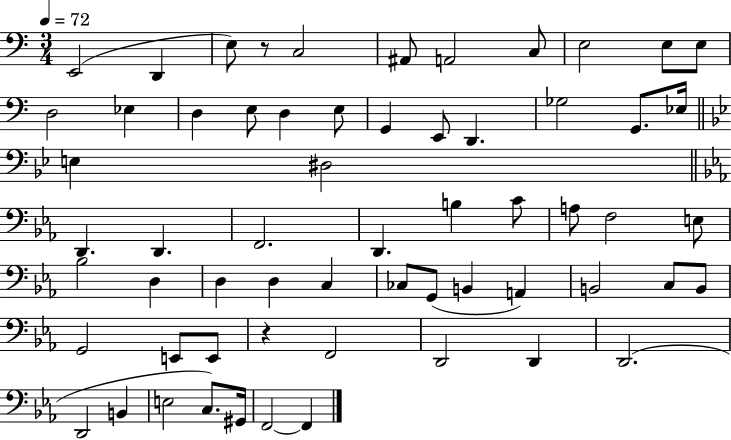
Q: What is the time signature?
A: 3/4